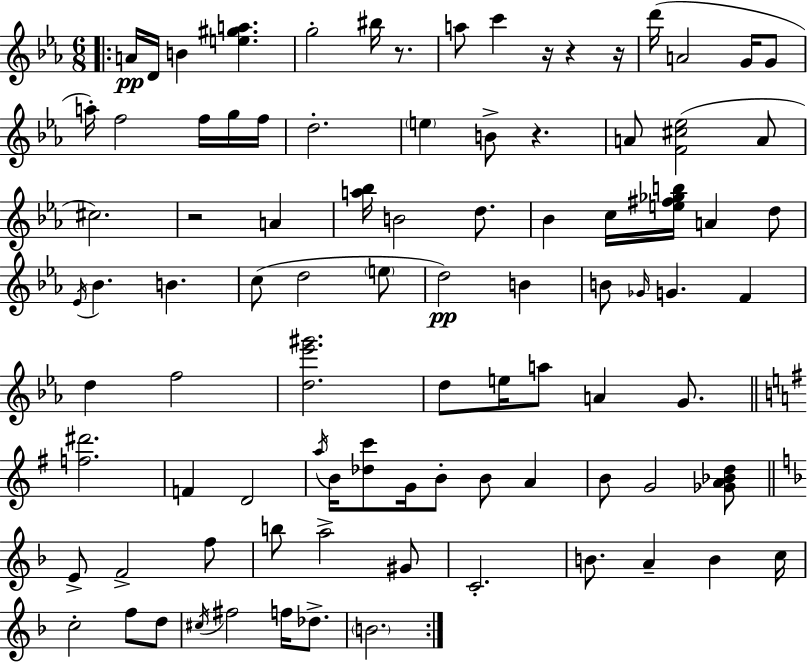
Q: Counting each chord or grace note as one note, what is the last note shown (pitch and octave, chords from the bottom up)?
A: B4